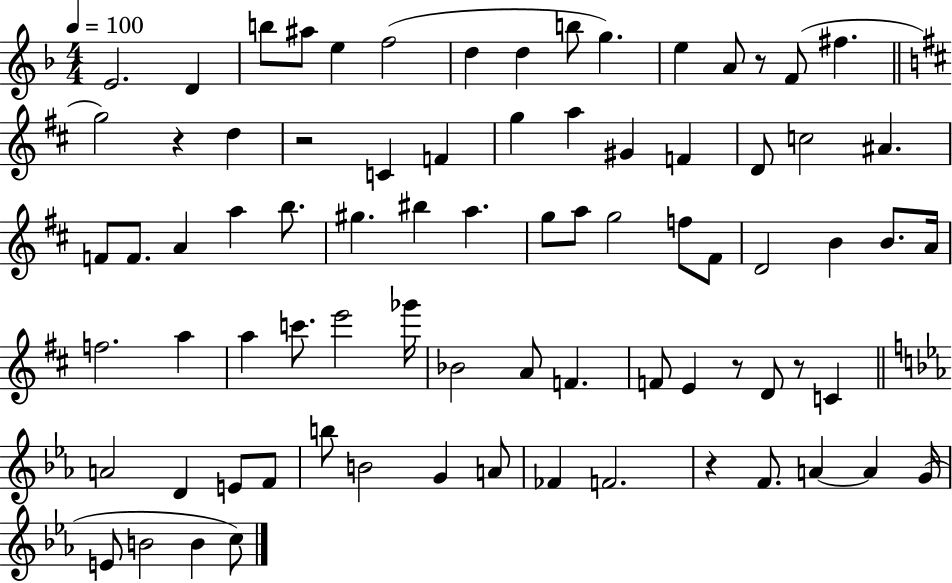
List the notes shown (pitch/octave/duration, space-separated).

E4/h. D4/q B5/e A#5/e E5/q F5/h D5/q D5/q B5/e G5/q. E5/q A4/e R/e F4/e F#5/q. G5/h R/q D5/q R/h C4/q F4/q G5/q A5/q G#4/q F4/q D4/e C5/h A#4/q. F4/e F4/e. A4/q A5/q B5/e. G#5/q. B#5/q A5/q. G5/e A5/e G5/h F5/e F#4/e D4/h B4/q B4/e. A4/s F5/h. A5/q A5/q C6/e. E6/h Gb6/s Bb4/h A4/e F4/q. F4/e E4/q R/e D4/e R/e C4/q A4/h D4/q E4/e F4/e B5/e B4/h G4/q A4/e Fb4/q F4/h. R/q F4/e. A4/q A4/q G4/s E4/e B4/h B4/q C5/e